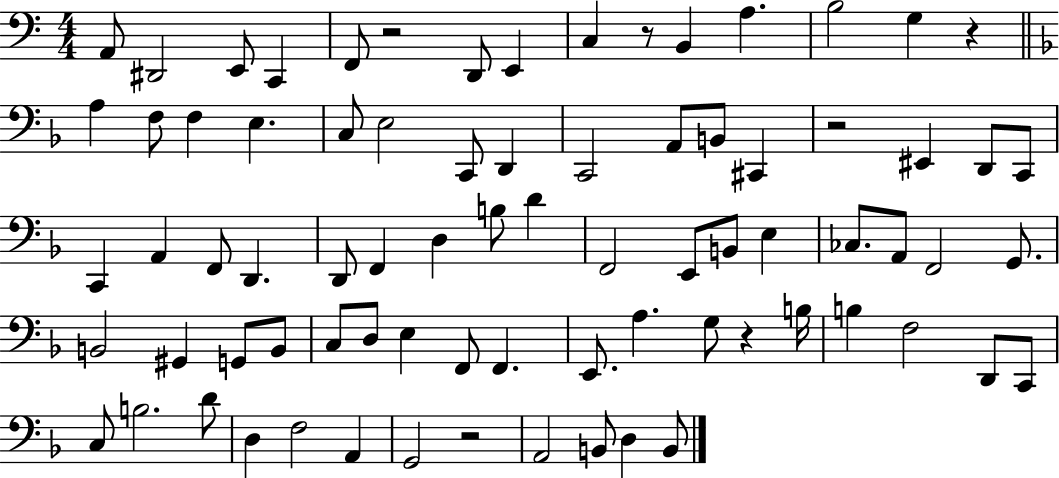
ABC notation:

X:1
T:
M:4/4
L:1/8
K:C clef=bass
A,, ^D,,4 E,, C,,2 | F,, z4 D,, E,,2 | C,2 z B,,2 A,3 | B,4 G,2 z2 ||
K:Dm clef=bass
A,2 F, F,2 E,3 | C, E,4 C,, D,,2 | C,,4 A,, =B,, ^C,,2 | z4 ^E,,2 D,, C,, |
C,,2 A,,2 F,, D,,3 | D,, F,,2 D,2 =B, D2 | F,,4 E,, =B,, E,2 | _C,3/2 A,, F,,4 G,,3/2 |
=B,,4 ^G,,2 =G,, =B,, | C, D, E,2 F,, F,,3 | E,,3/2 A,3 G, z2 =B,/2 | =B,2 F,4 D,, C,, |
C, =B,6 D | D,2 F,4 A,,2 | G,,4 z4 | A,,4 =B,, D,2 =B,, |]